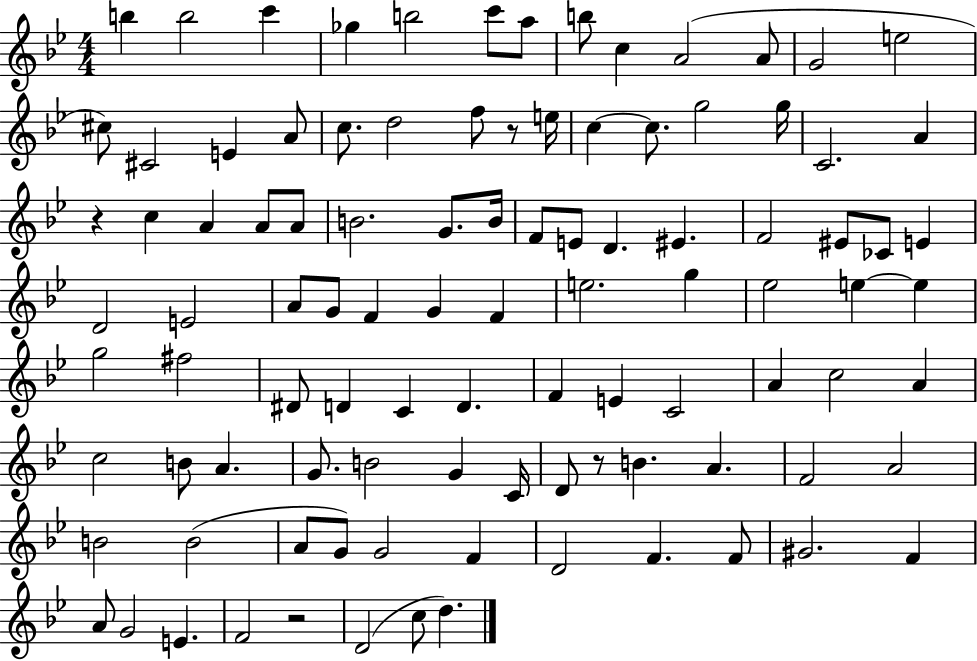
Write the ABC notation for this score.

X:1
T:
M:4/4
L:1/8
K:Bb
=b2 =b4 c'2 | _g2 =b4 c' a | =b c2 (A4 A | G4 =e4 |
^c) ^C4 =E2 A | c3/2 d4 f z =e/2 | c2- c3/2 g4 g/2 | C6 A2 |
z2 c2 A2 A A | =B6 G3/2 =B/2 | F =E D3 ^E3 | F4 ^E _C =E2 |
D4 =E4 | A G F2 G2 F2 | =e6 g2 | e4 =e2- =e2 |
g4 ^f4 | ^D =D2 C2 =D3 | F2 =E2 C4 | A2 c4 A2 |
c4 =B A3 | G3/2 =B4 G2 C/2 | D z =B3 A3 | F4 A4 |
=B4 (=B4 | A G) G4 F2 | D4 F3 F | ^G6 F2 |
A G4 =E3 | F4 z4 | (D4 c d3) |]